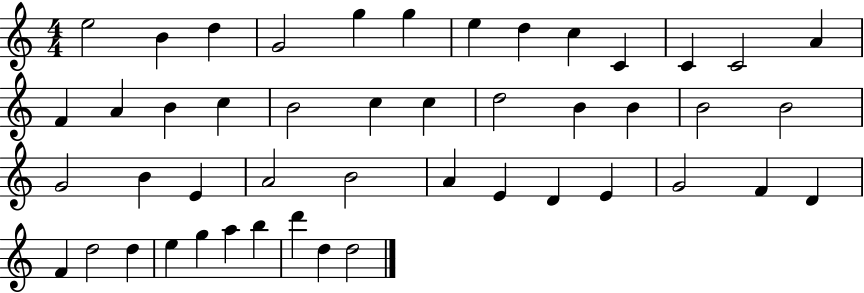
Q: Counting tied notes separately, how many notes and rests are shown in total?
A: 47